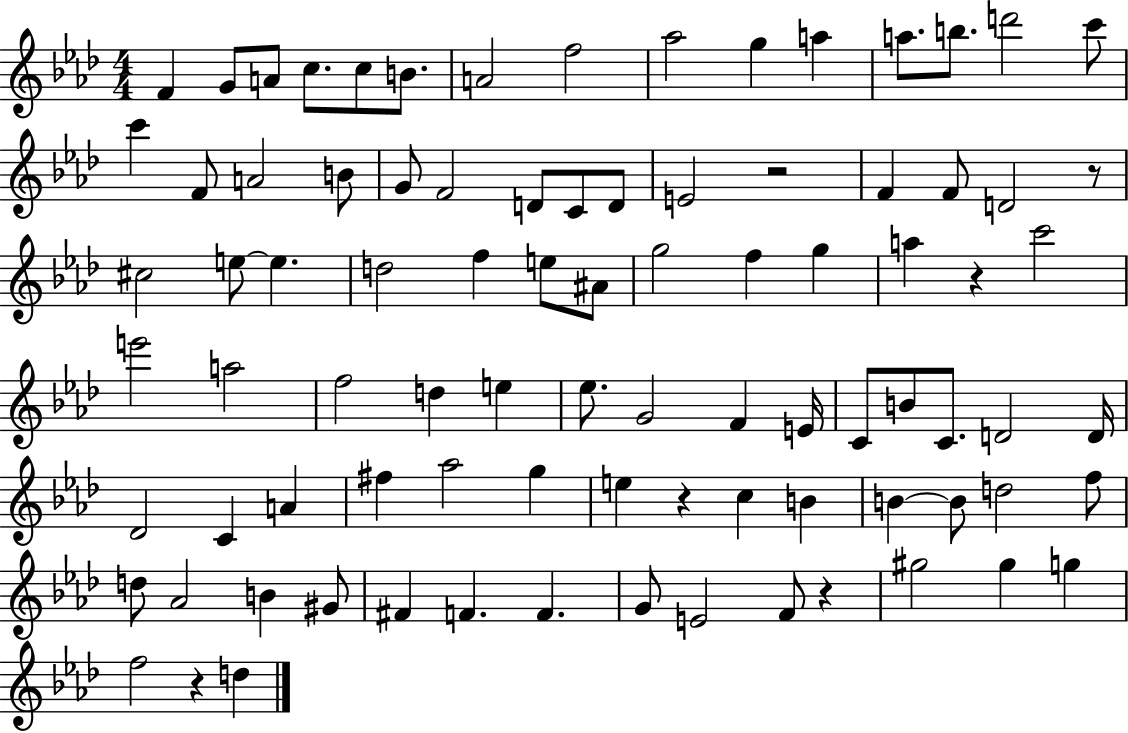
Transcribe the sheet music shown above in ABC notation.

X:1
T:
M:4/4
L:1/8
K:Ab
F2 G =A c3/2 c =B3/2 | =A4 f4 | a4 g2 =a2 | =a3/2 =b3/2 =d'4 c' |
c'2 F =A4 =B | G F4 =D C =D | =E4 z4 | F2 F =D4 z |
^c4 =e- =e3 | =d4 f2 =e ^A | g4 f2 g2 | =a2 z2 c'4 |
=e'4 =a4 | f4 =d2 =e2 | e3/2 G4 F2 =E/2 | C =B C3/2 =D4 =D/2 |
D4 C2 =A2 | ^f2 a4 g2 | =e2 z2 c2 =B2 | =B2- =B =d4 f |
=d A4 =B2 ^G | ^F2 =F3 =F3 | G =E4 F z2 | ^g4 ^g2 =g2 |
f4 z2 =d2 |]